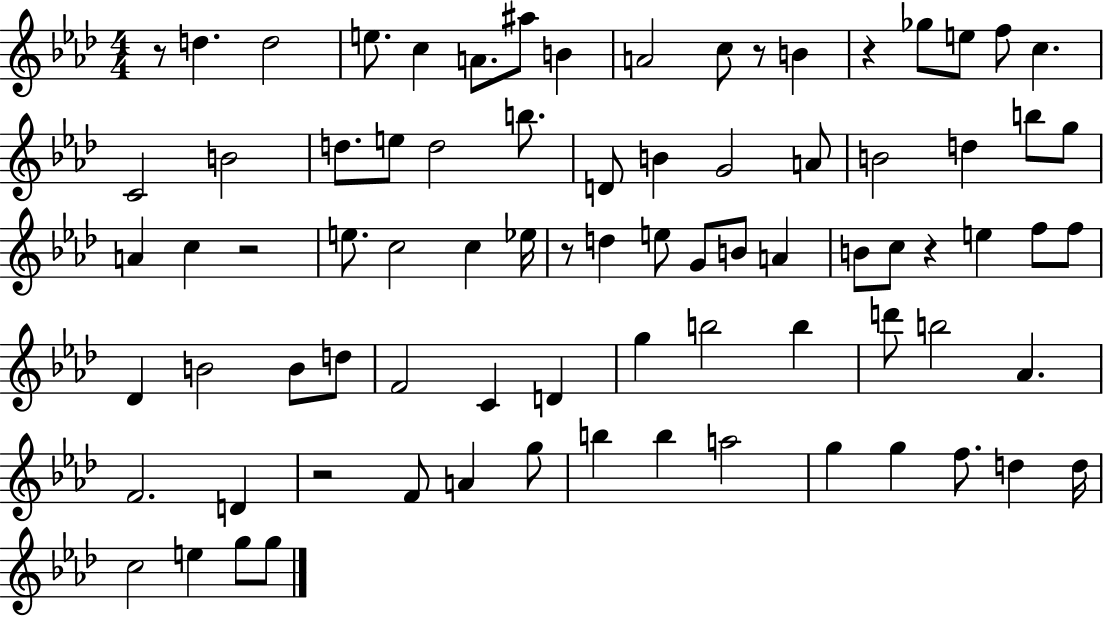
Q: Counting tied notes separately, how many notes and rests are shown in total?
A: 81